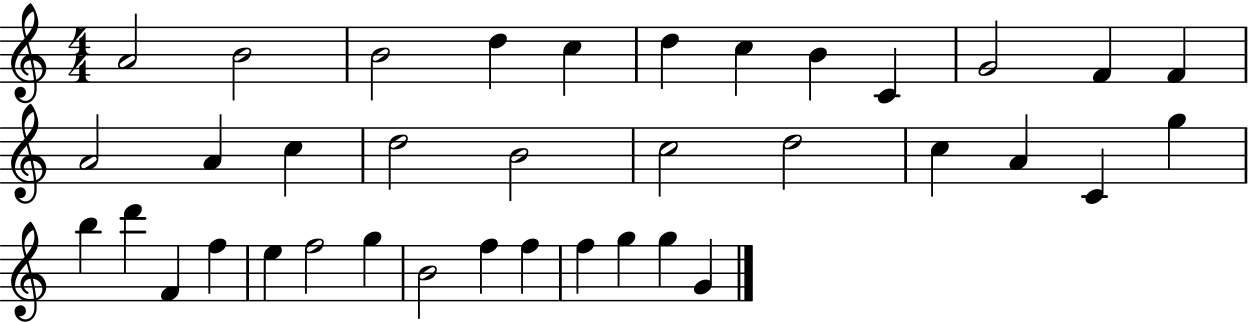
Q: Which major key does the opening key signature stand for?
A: C major